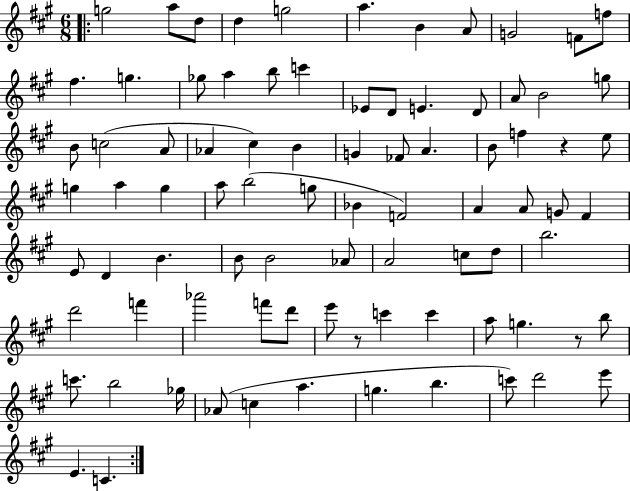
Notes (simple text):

G5/h A5/e D5/e D5/q G5/h A5/q. B4/q A4/e G4/h F4/e F5/e F#5/q. G5/q. Gb5/e A5/q B5/e C6/q Eb4/e D4/e E4/q. D4/e A4/e B4/h G5/e B4/e C5/h A4/e Ab4/q C#5/q B4/q G4/q Fb4/e A4/q. B4/e F5/q R/q E5/e G5/q A5/q G5/q A5/e B5/h G5/e Bb4/q F4/h A4/q A4/e G4/e F#4/q E4/e D4/q B4/q. B4/e B4/h Ab4/e A4/h C5/e D5/e B5/h. D6/h F6/q Ab6/h F6/e D6/e E6/e R/e C6/q C6/q A5/e G5/q. R/e B5/e C6/e. B5/h Gb5/s Ab4/e C5/q A5/q. G5/q. B5/q. C6/e D6/h E6/e E4/q. C4/q.